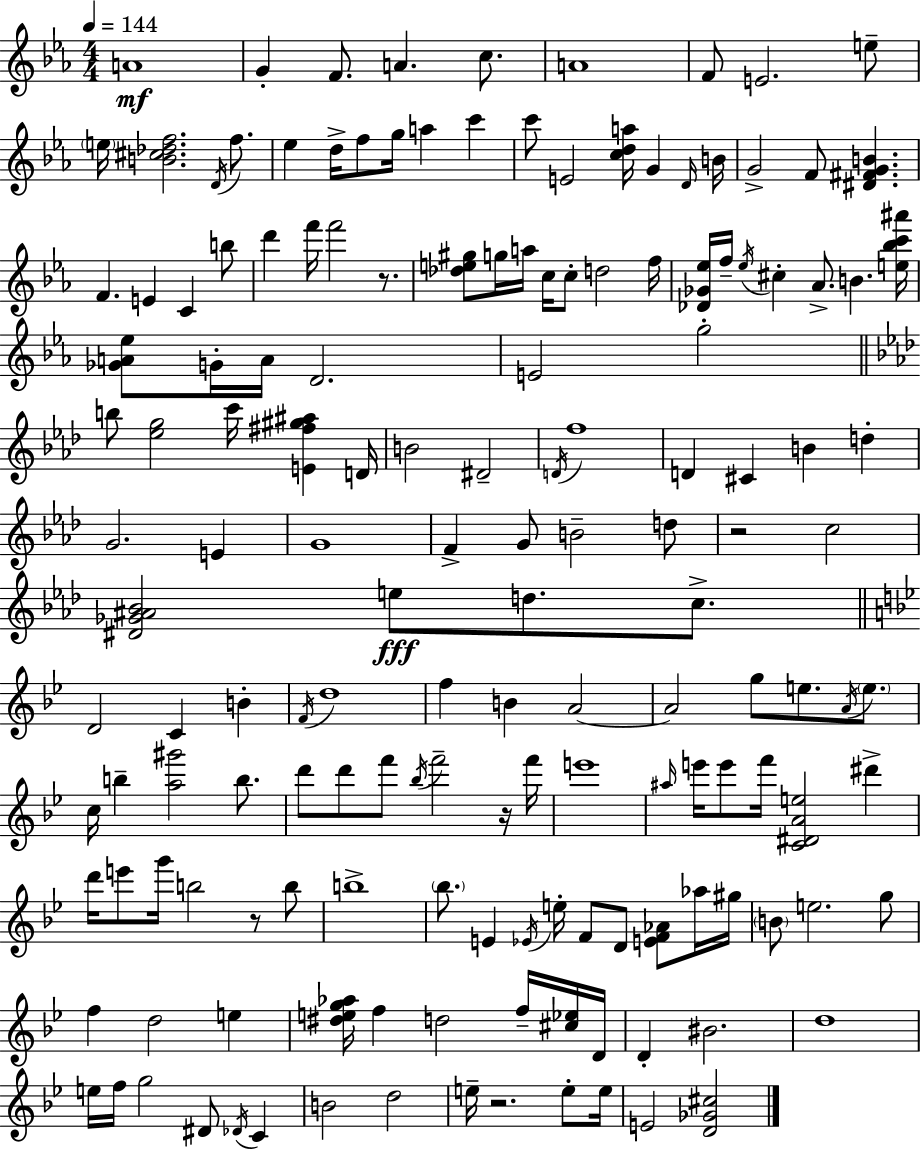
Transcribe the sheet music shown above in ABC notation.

X:1
T:
M:4/4
L:1/8
Q:1/4=144
K:Eb
!mf!=A8 | .G2 F3/2 =A3 c3/2 | =A8 | F =E6 !tenuto!=e |
=e/2 [=B^c_df]6 {/=D/2} f3/2 | e2 !accent!d/2 f g/2 =a2 c'2 | c' =E4 [cd=a]/2 G2 {D/2} =B/2 | !accent!G4 F [^D^FG=B]3 |
F3 =E2 C2 =b | d'2 f'/2 f'4 z3/2 | [_d=e^g] =g/2 =a/2 c/2 .c =d4 f/2 | [_D_Ge]/2 !tenuto!f/2 {/e/2} .^c2 !accent!A3/2 =B3 [=e_b=c'^a']/2 |
[_G=Ae] .=G/2 =A/2 D6 | =E4 .g4 ||
K:Fm
=b [eg]4 c'/2 [=E^f^g^a]2 =D/2 | =B4 !tenuto!^D4 | {/=D/2} f8 | =D2 ^C2 =B2 .=d2 |
G6 =E2 | G8 | !accent!F2 G !tenuto!=B4 =d | z4 c4 |
[^D_G^AB]4 !fff!=e =d3/2 !accent!c3/2 ||
K:Bb
D4 C2 .=B2 | {/F/2} d8 | f2 =B2 A4- | A4 g =e3/2 {/A/2} =e3/2 |
c/2 !tenuto!=b2 [a^g']4 =b3/2 | d' d' f' {/b/2} !tenuto!f'4 z/2 f'/2 | =e'8 | {^a/2} =e'/2 =e' f'/2 [C^D=A=e]4 !accent!^d'2 |
d'/2 =e' g'/2 =b4 z =b | !accent!=b8 | b3/2 =E2 {/_E/2} .=e/2 F D [=EF_A] _a/2 ^g/2 | =B =e6 g |
f2 d4 =e2 | [^d=eg_a]/2 f2 =d4 !tenuto!f/2 [^c_e]/2 =D/2 | .D2 ^B6 | d8 |
=e/2 f/2 g4 ^D {/_D/2} C2 | =B4 d4 | !tenuto!=e/2 z6 .=e =e/2 | =E4 [D_G^c]4 |]